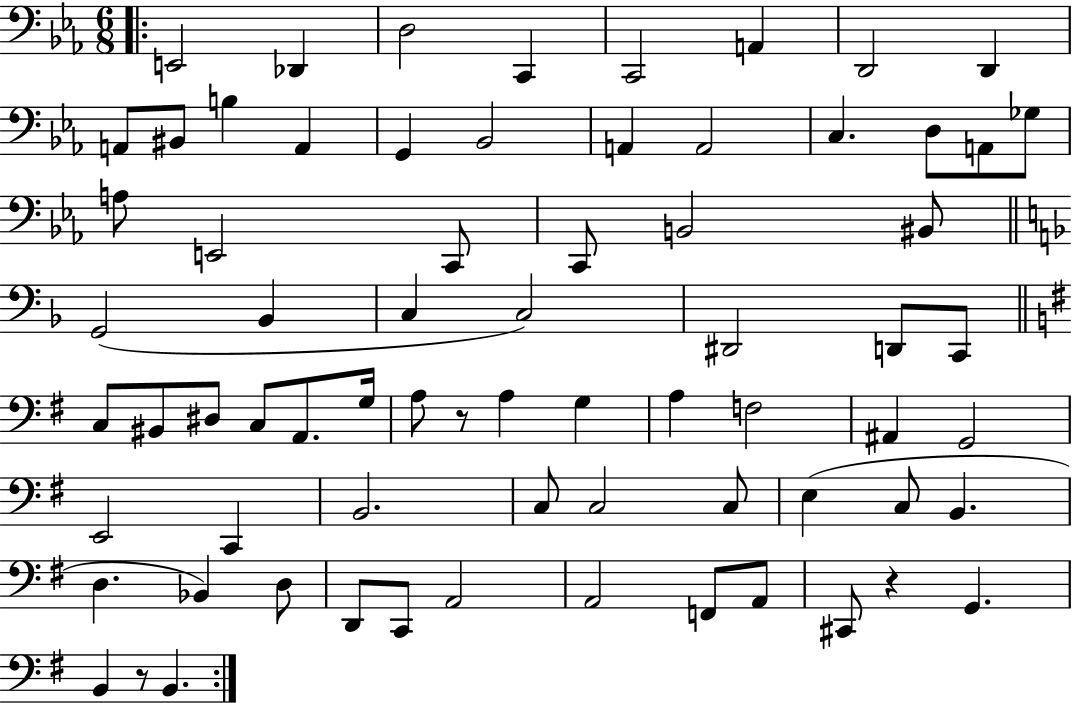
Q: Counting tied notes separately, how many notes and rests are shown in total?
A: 71